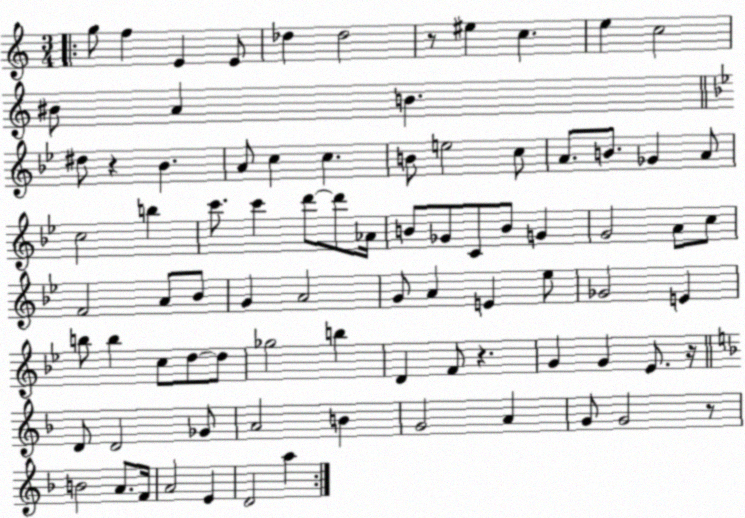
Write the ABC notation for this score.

X:1
T:
M:3/4
L:1/8
K:C
|: g f2 E2 E | _d2 _d4 | z ^e2 c3 | e2 c4 |
^B A2 =B3 ||
K:Bb
^d z2 B3 | A c2 c3 | =B =e4 c | A3/2 =B3/2 _G2 A |
c4 =b2 | c'3/2 c'2 d'- d' _A/2 | =B _G C =B =G2 | G4 A c |
F4 A B | G2 A4 | G A2 =E2 _e | _G4 =E2 |
=b =b2 c d- d | _g4 =b2 | D2 F z3 | G2 G2 E3/2 z/2 ||
K:F
D D4 _G | A4 =B2 | G4 A2 | G G4 z |
=B4 A3/2 F/2 | A4 E2 | D4 a2 :|